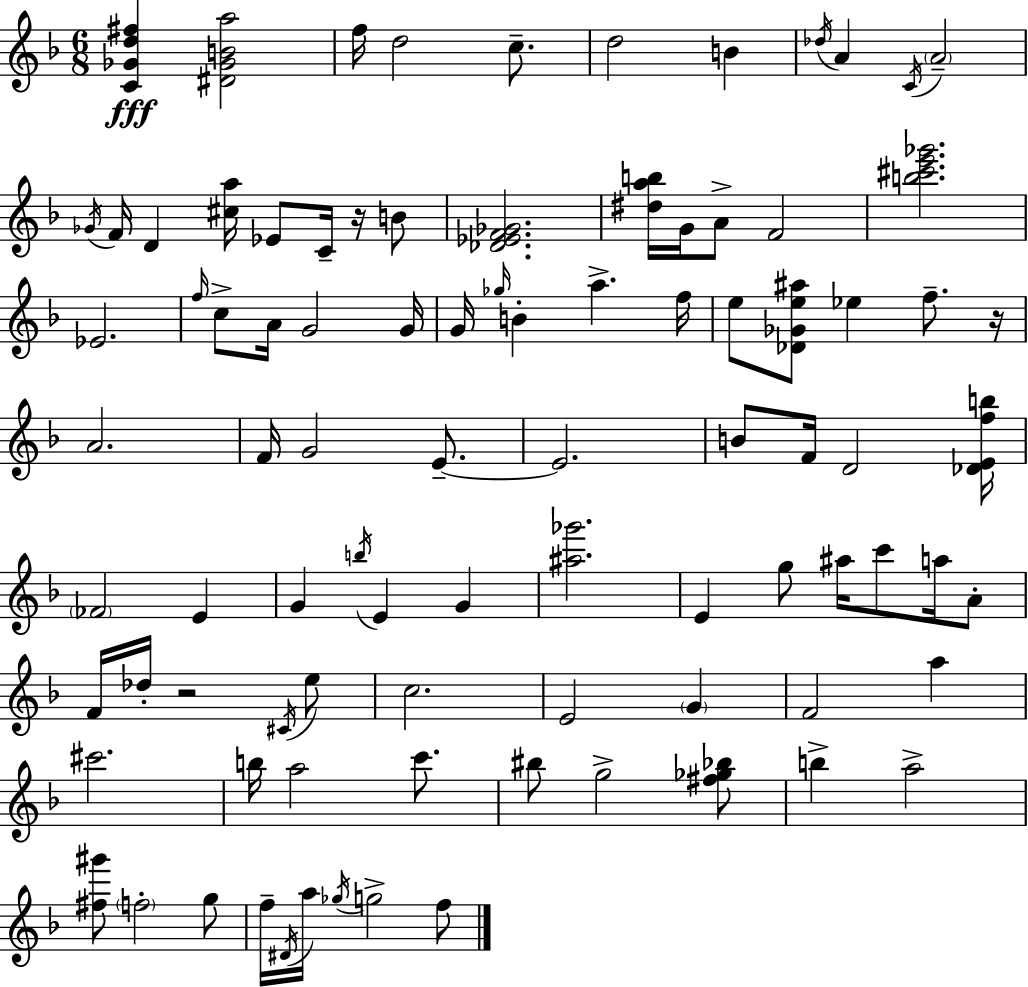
[C4,Gb4,D5,F#5]/q [D#4,Gb4,B4,A5]/h F5/s D5/h C5/e. D5/h B4/q {Db5/s} A4/q {C4/s} A4/h {Gb4/s} F4/s D4/q [C#5,A5]/s Eb4/e C4/s R/s B4/e [Db4,Eb4,F4,Gb4]/h. [D#5,A5,B5]/s G4/s A4/e F4/h [B5,C#6,E6,Gb6]/h. Eb4/h. {F5/s} C5/e A4/s G4/h G4/s G4/s {Gb5/s} B4/q A5/q. F5/s E5/e [Db4,Gb4,E5,A#5]/e Eb5/q F5/e. R/s A4/h. F4/s G4/h E4/e. E4/h. B4/e F4/s D4/h [Db4,E4,F5,B5]/s Fb4/h E4/q G4/q {B5/s} E4/q G4/q [A#5,Gb6]/h. E4/q G5/e A#5/s C6/e A5/s A4/e F4/s Db5/s R/h {C#4/s} E5/e C5/h. E4/h G4/q F4/h A5/q C#6/h. B5/s A5/h C6/e. B#5/e G5/h [F#5,Gb5,Bb5]/e B5/q A5/h [F#5,G#6]/e F5/h G5/e F5/s {D#4/s} A5/s {Gb5/s} G5/h F5/e